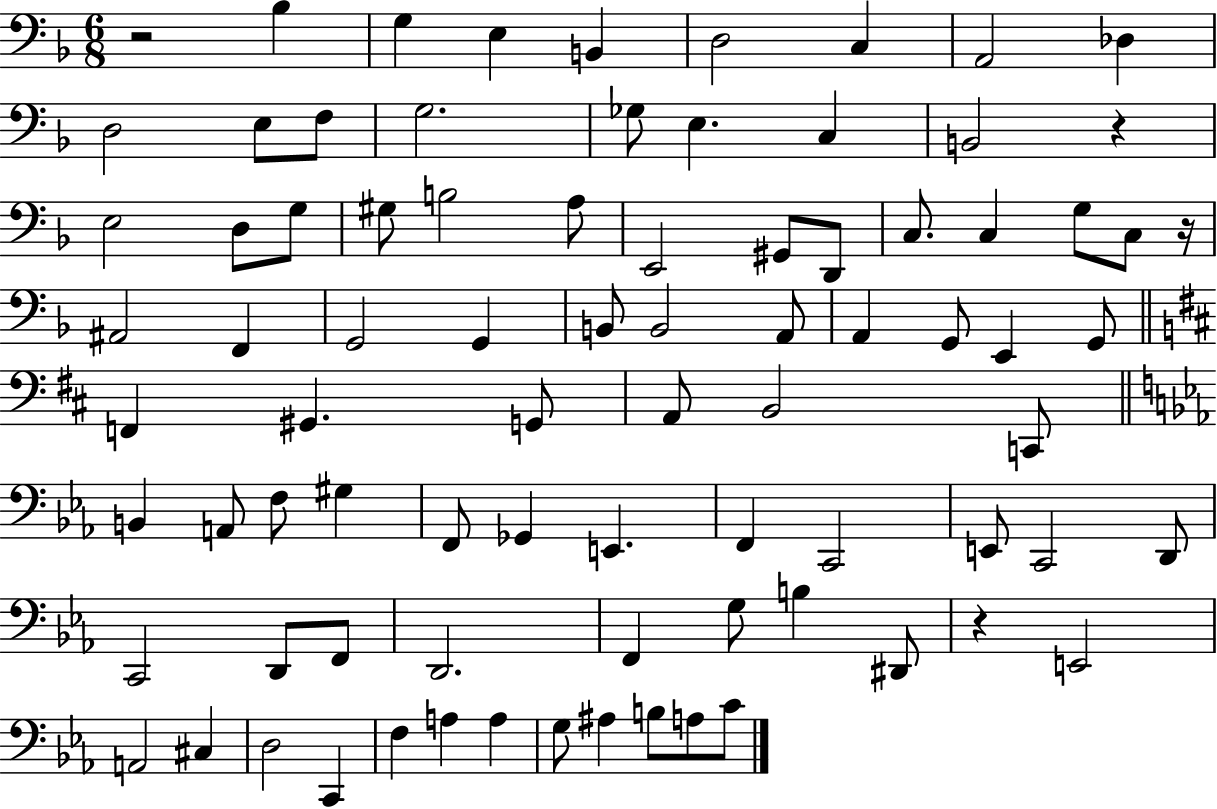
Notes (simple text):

R/h Bb3/q G3/q E3/q B2/q D3/h C3/q A2/h Db3/q D3/h E3/e F3/e G3/h. Gb3/e E3/q. C3/q B2/h R/q E3/h D3/e G3/e G#3/e B3/h A3/e E2/h G#2/e D2/e C3/e. C3/q G3/e C3/e R/s A#2/h F2/q G2/h G2/q B2/e B2/h A2/e A2/q G2/e E2/q G2/e F2/q G#2/q. G2/e A2/e B2/h C2/e B2/q A2/e F3/e G#3/q F2/e Gb2/q E2/q. F2/q C2/h E2/e C2/h D2/e C2/h D2/e F2/e D2/h. F2/q G3/e B3/q D#2/e R/q E2/h A2/h C#3/q D3/h C2/q F3/q A3/q A3/q G3/e A#3/q B3/e A3/e C4/e